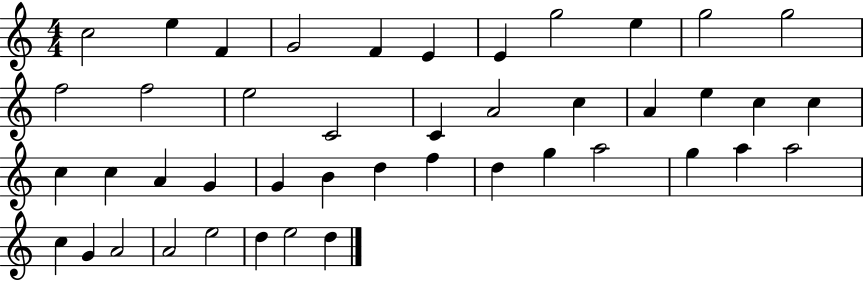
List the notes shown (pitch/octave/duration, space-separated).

C5/h E5/q F4/q G4/h F4/q E4/q E4/q G5/h E5/q G5/h G5/h F5/h F5/h E5/h C4/h C4/q A4/h C5/q A4/q E5/q C5/q C5/q C5/q C5/q A4/q G4/q G4/q B4/q D5/q F5/q D5/q G5/q A5/h G5/q A5/q A5/h C5/q G4/q A4/h A4/h E5/h D5/q E5/h D5/q